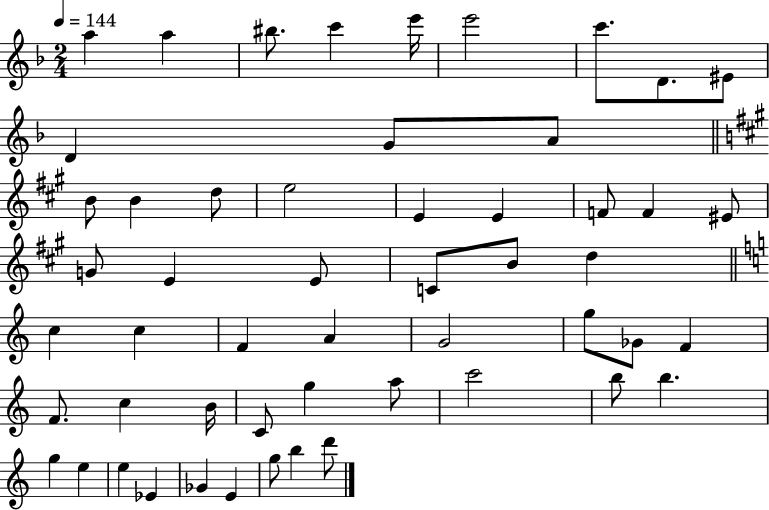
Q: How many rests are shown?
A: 0